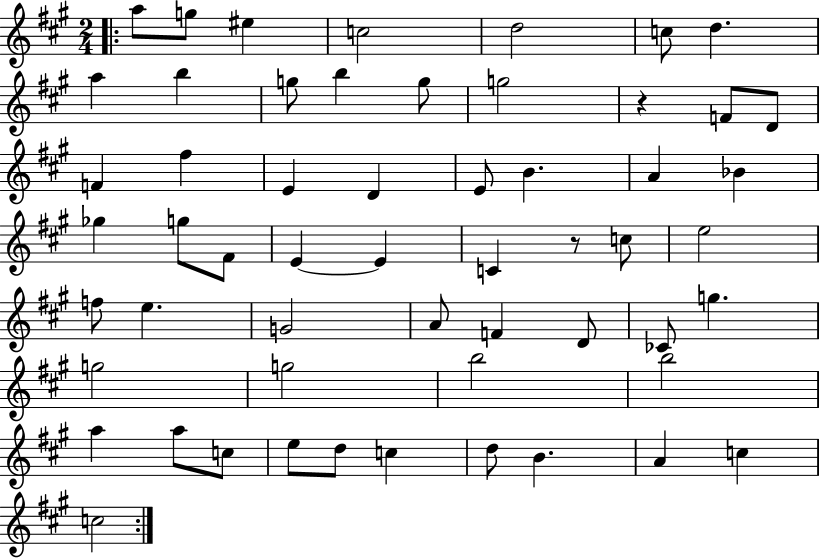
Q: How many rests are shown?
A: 2